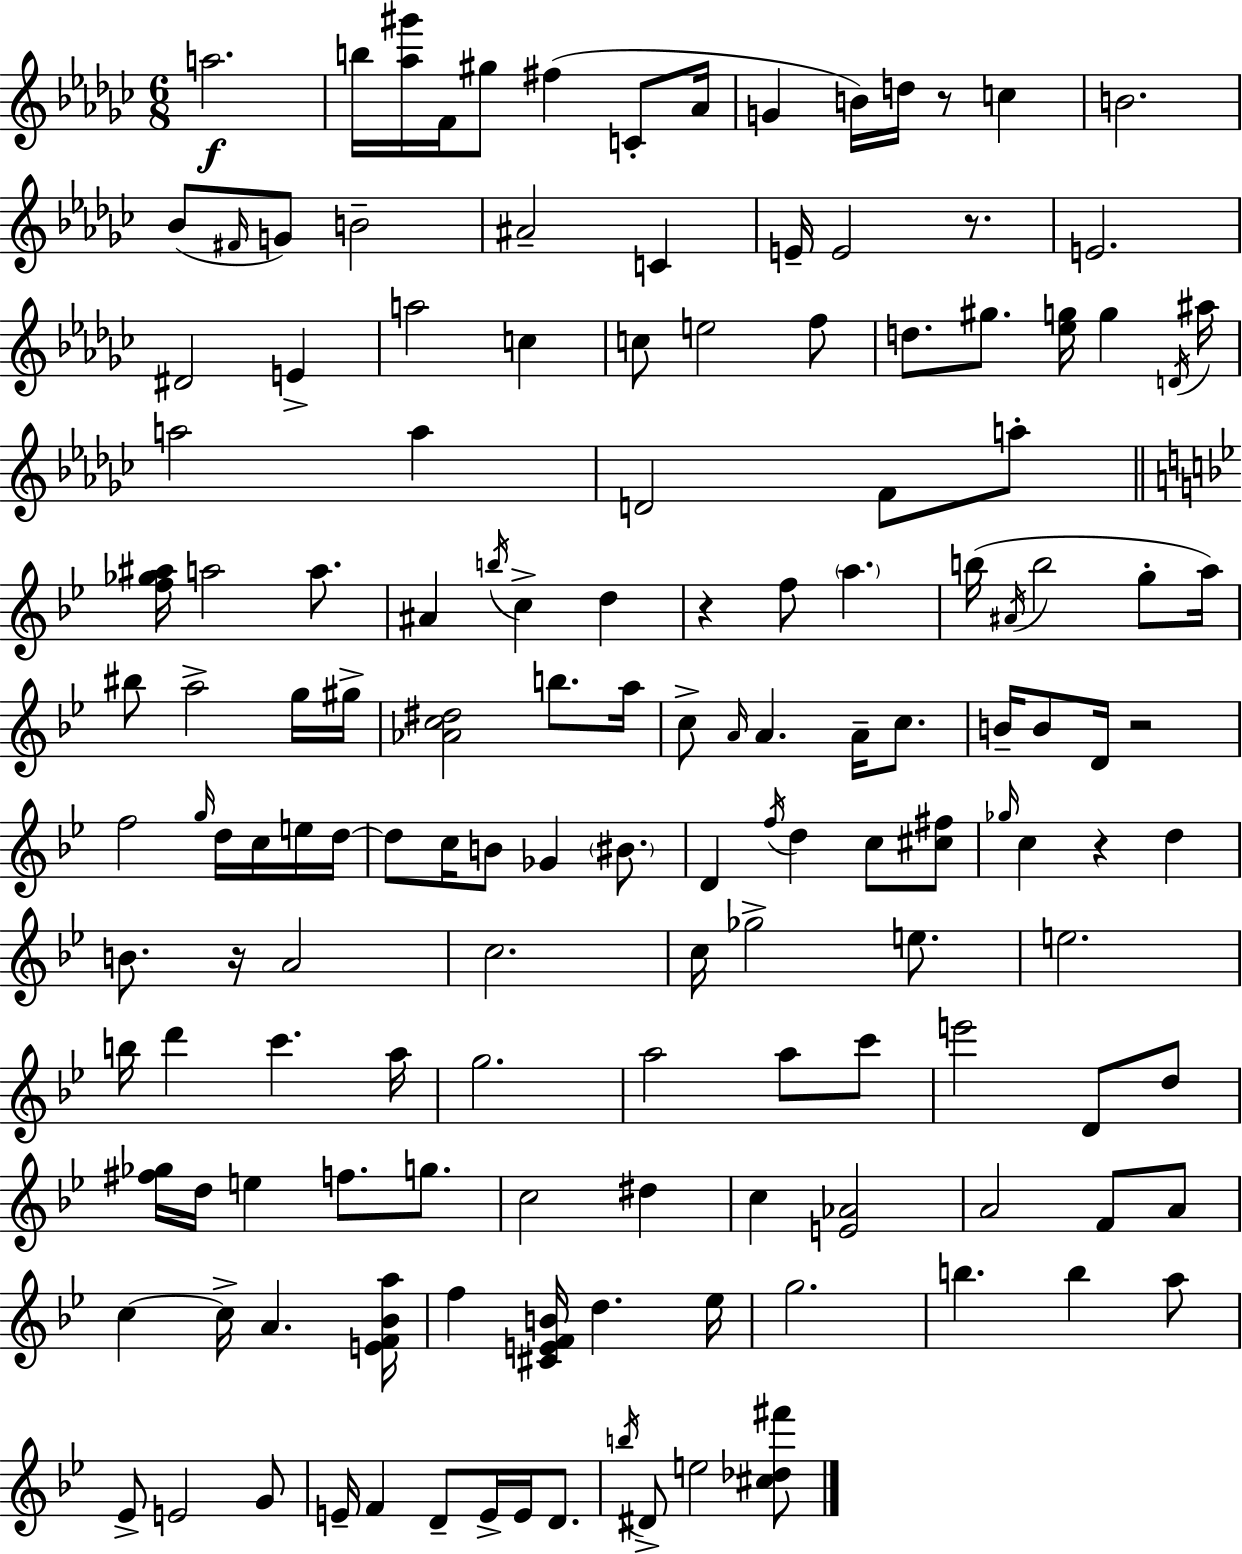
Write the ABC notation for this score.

X:1
T:
M:6/8
L:1/8
K:Ebm
!f!=a6 | =b/2 [a^g']/2 F/2 ^g (^f2 .=C A/2 | =G2 =B/2) =d/2 z =c2 | =B6 |
(B {^F/2} =G) !tenuto!=B4 | !tenuto!^A4 =C2 | !tenuto!=E/2 =E4 z3/2 | =E6 |
^D4 !accent!=E2 | =a4 =c2 | =c =e4 f | =d3/2 ^g3/2 [e=g]/2 =g2 {/=D/2} ^a/2 |
=a4 =a2 | =D4 F .=a ||
K:Bb
[f_g^a]/2 =a4 =a3/2 | ^A2 {/=b/2} !accent!c2 d2 | z2 f a3 | (=b/2 {/^A/2} =b4 .g =a/2) |
^b !accent!a4 g/2 !accent!^g/2 | [_Ac^d]4 =b3/2 =a/2 | !accent!c {A/2} A3 !tenuto!A/2 c3/2 | !tenuto!=B/2 =B D/2 z4 |
f4 {g/2} d/2 c/2 =e/2 d/2- | d c/2 =B _G2 ^B3/2 | D2 {/f/2} d2 c [^c^f] | {_g/2} c2 z2 d2 |
=B3/2 z/2 A4 | c6 | c/2 !accent!_g4 =e3/2 | =e6 |
=b/2 d'2 c'3 a/2 | g6 | a4 a c' | =e'4 D d |
[^f_g]/2 d/2 =e2 =f3/2 =g3/2 | c4 ^d2 | c2 [=E_A]4 | A4 F A |
c2- !accent!c/2 A3 [=EFBa]/2 | f2 [^C=EF=B]/2 d3 _e/2 | g6 | =b3 =b2 a |
!accent!E =E4 G | !tenuto!=E/2 F2 !tenuto!D !accent!=E/2 =E/2 D3/2 | {/=b/2} !accent!^D =e4 [^c_d^f'] |]